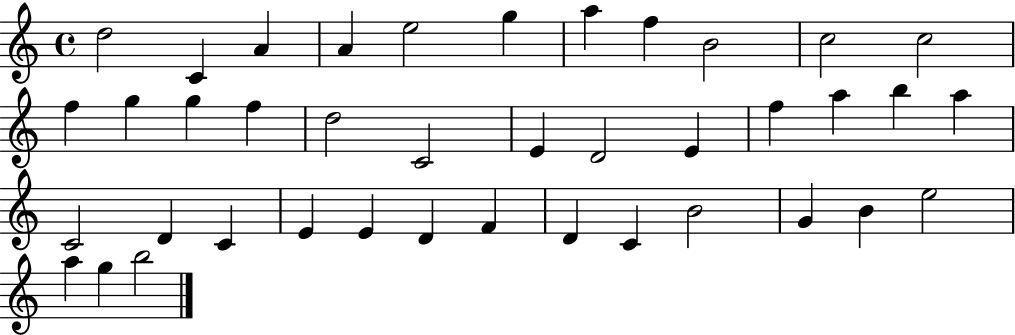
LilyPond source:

{
  \clef treble
  \time 4/4
  \defaultTimeSignature
  \key c \major
  d''2 c'4 a'4 | a'4 e''2 g''4 | a''4 f''4 b'2 | c''2 c''2 | \break f''4 g''4 g''4 f''4 | d''2 c'2 | e'4 d'2 e'4 | f''4 a''4 b''4 a''4 | \break c'2 d'4 c'4 | e'4 e'4 d'4 f'4 | d'4 c'4 b'2 | g'4 b'4 e''2 | \break a''4 g''4 b''2 | \bar "|."
}